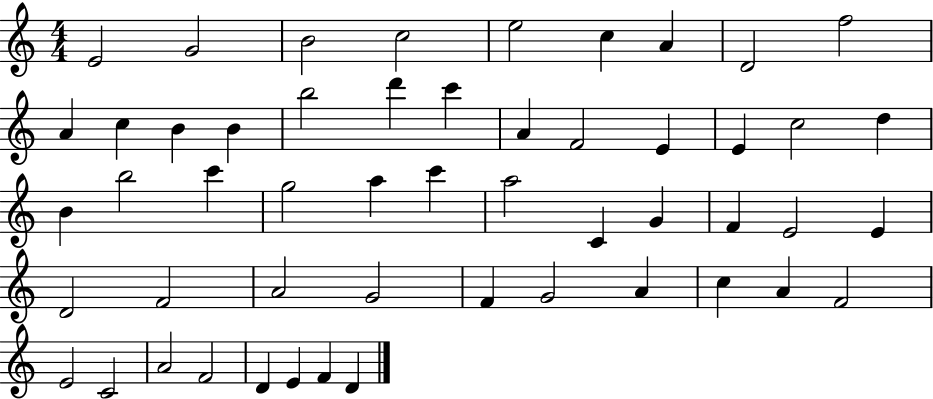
{
  \clef treble
  \numericTimeSignature
  \time 4/4
  \key c \major
  e'2 g'2 | b'2 c''2 | e''2 c''4 a'4 | d'2 f''2 | \break a'4 c''4 b'4 b'4 | b''2 d'''4 c'''4 | a'4 f'2 e'4 | e'4 c''2 d''4 | \break b'4 b''2 c'''4 | g''2 a''4 c'''4 | a''2 c'4 g'4 | f'4 e'2 e'4 | \break d'2 f'2 | a'2 g'2 | f'4 g'2 a'4 | c''4 a'4 f'2 | \break e'2 c'2 | a'2 f'2 | d'4 e'4 f'4 d'4 | \bar "|."
}